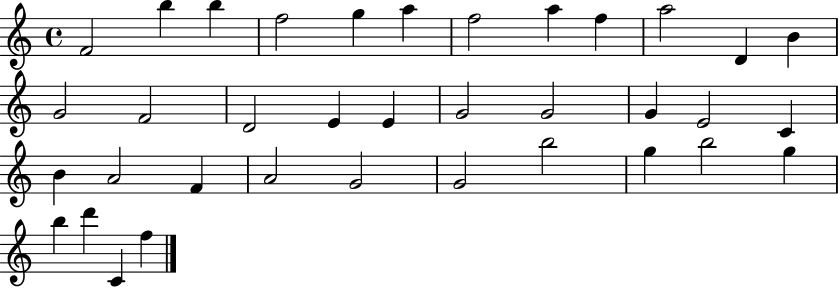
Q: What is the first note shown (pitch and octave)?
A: F4